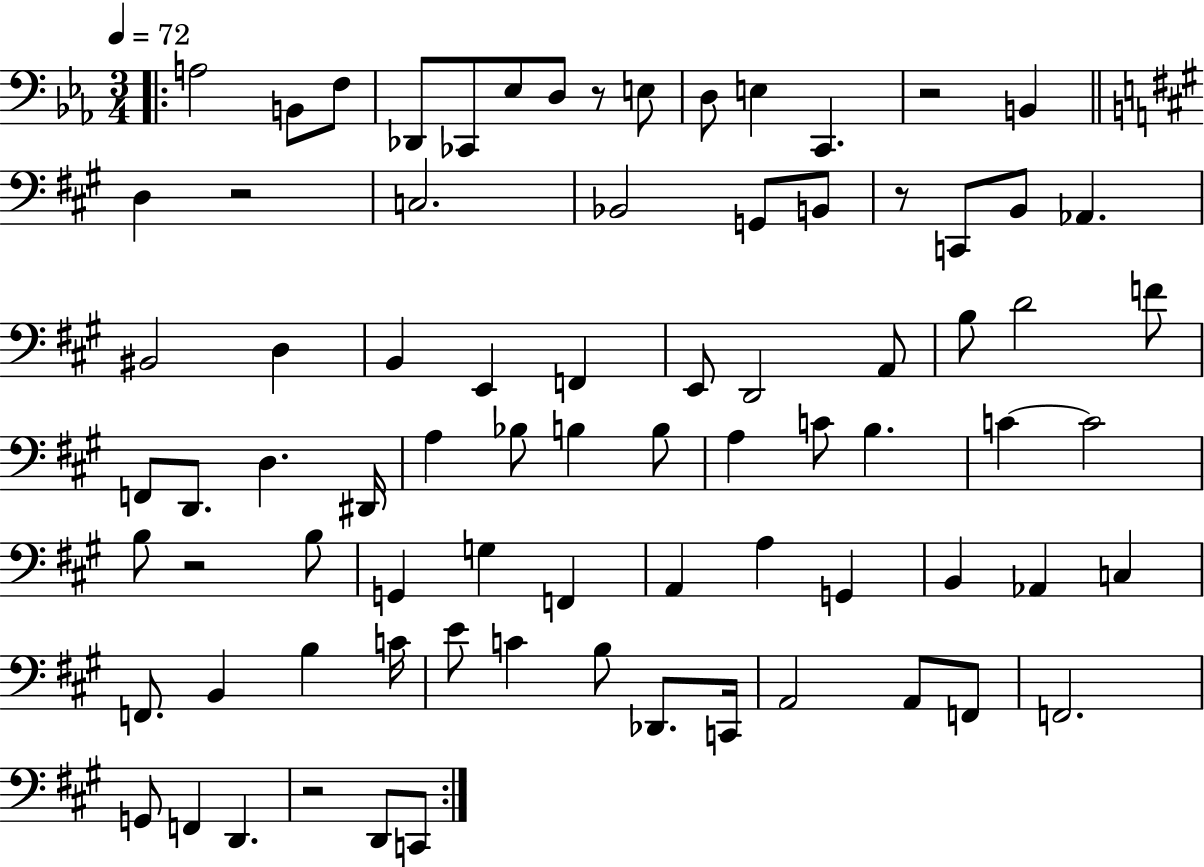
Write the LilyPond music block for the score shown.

{
  \clef bass
  \numericTimeSignature
  \time 3/4
  \key ees \major
  \tempo 4 = 72
  \repeat volta 2 { \bar ".|:" a2 b,8 f8 | des,8 ces,8 ees8 d8 r8 e8 | d8 e4 c,4. | r2 b,4 | \break \bar "||" \break \key a \major d4 r2 | c2. | bes,2 g,8 b,8 | r8 c,8 b,8 aes,4. | \break bis,2 d4 | b,4 e,4 f,4 | e,8 d,2 a,8 | b8 d'2 f'8 | \break f,8 d,8. d4. dis,16 | a4 bes8 b4 b8 | a4 c'8 b4. | c'4~ c'2 | \break b8 r2 b8 | g,4 g4 f,4 | a,4 a4 g,4 | b,4 aes,4 c4 | \break f,8. b,4 b4 c'16 | e'8 c'4 b8 des,8. c,16 | a,2 a,8 f,8 | f,2. | \break g,8 f,4 d,4. | r2 d,8 c,8 | }
}